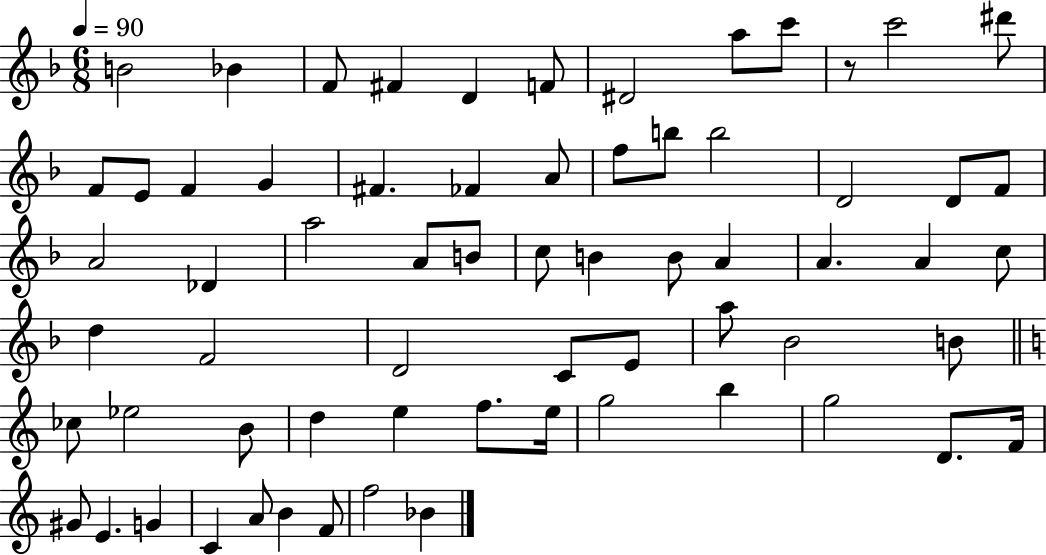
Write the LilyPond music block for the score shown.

{
  \clef treble
  \numericTimeSignature
  \time 6/8
  \key f \major
  \tempo 4 = 90
  b'2 bes'4 | f'8 fis'4 d'4 f'8 | dis'2 a''8 c'''8 | r8 c'''2 dis'''8 | \break f'8 e'8 f'4 g'4 | fis'4. fes'4 a'8 | f''8 b''8 b''2 | d'2 d'8 f'8 | \break a'2 des'4 | a''2 a'8 b'8 | c''8 b'4 b'8 a'4 | a'4. a'4 c''8 | \break d''4 f'2 | d'2 c'8 e'8 | a''8 bes'2 b'8 | \bar "||" \break \key c \major ces''8 ees''2 b'8 | d''4 e''4 f''8. e''16 | g''2 b''4 | g''2 d'8. f'16 | \break gis'8 e'4. g'4 | c'4 a'8 b'4 f'8 | f''2 bes'4 | \bar "|."
}